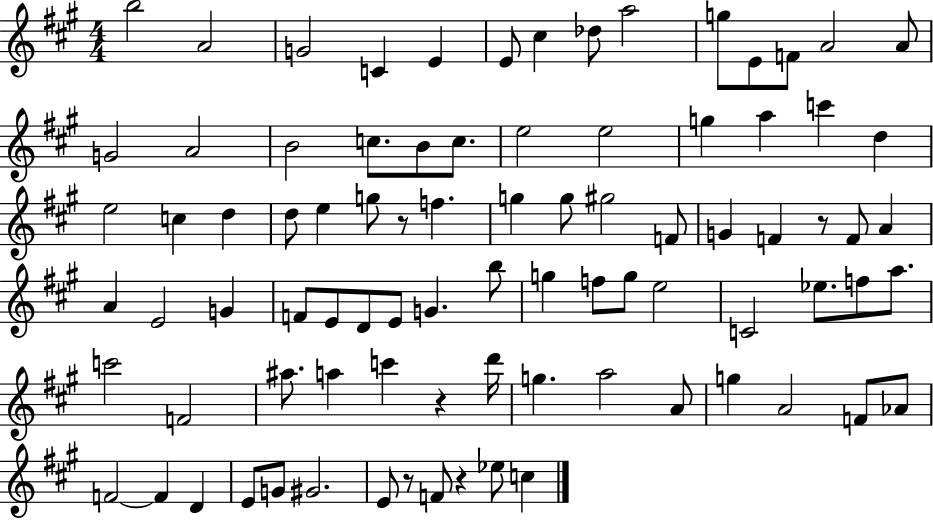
{
  \clef treble
  \numericTimeSignature
  \time 4/4
  \key a \major
  b''2 a'2 | g'2 c'4 e'4 | e'8 cis''4 des''8 a''2 | g''8 e'8 f'8 a'2 a'8 | \break g'2 a'2 | b'2 c''8. b'8 c''8. | e''2 e''2 | g''4 a''4 c'''4 d''4 | \break e''2 c''4 d''4 | d''8 e''4 g''8 r8 f''4. | g''4 g''8 gis''2 f'8 | g'4 f'4 r8 f'8 a'4 | \break a'4 e'2 g'4 | f'8 e'8 d'8 e'8 g'4. b''8 | g''4 f''8 g''8 e''2 | c'2 ees''8. f''8 a''8. | \break c'''2 f'2 | ais''8. a''4 c'''4 r4 d'''16 | g''4. a''2 a'8 | g''4 a'2 f'8 aes'8 | \break f'2~ f'4 d'4 | e'8 g'8 gis'2. | e'8 r8 f'8 r4 ees''8 c''4 | \bar "|."
}